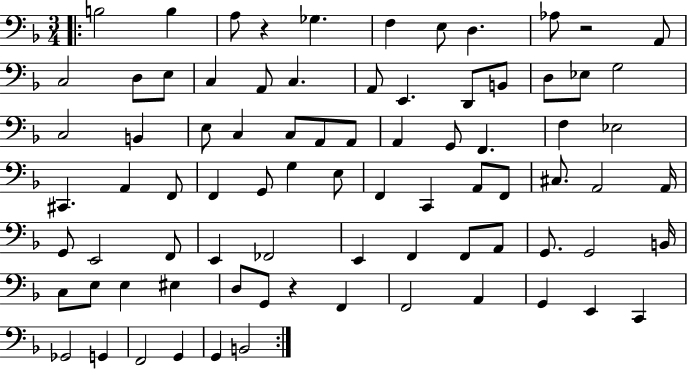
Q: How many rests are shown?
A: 3